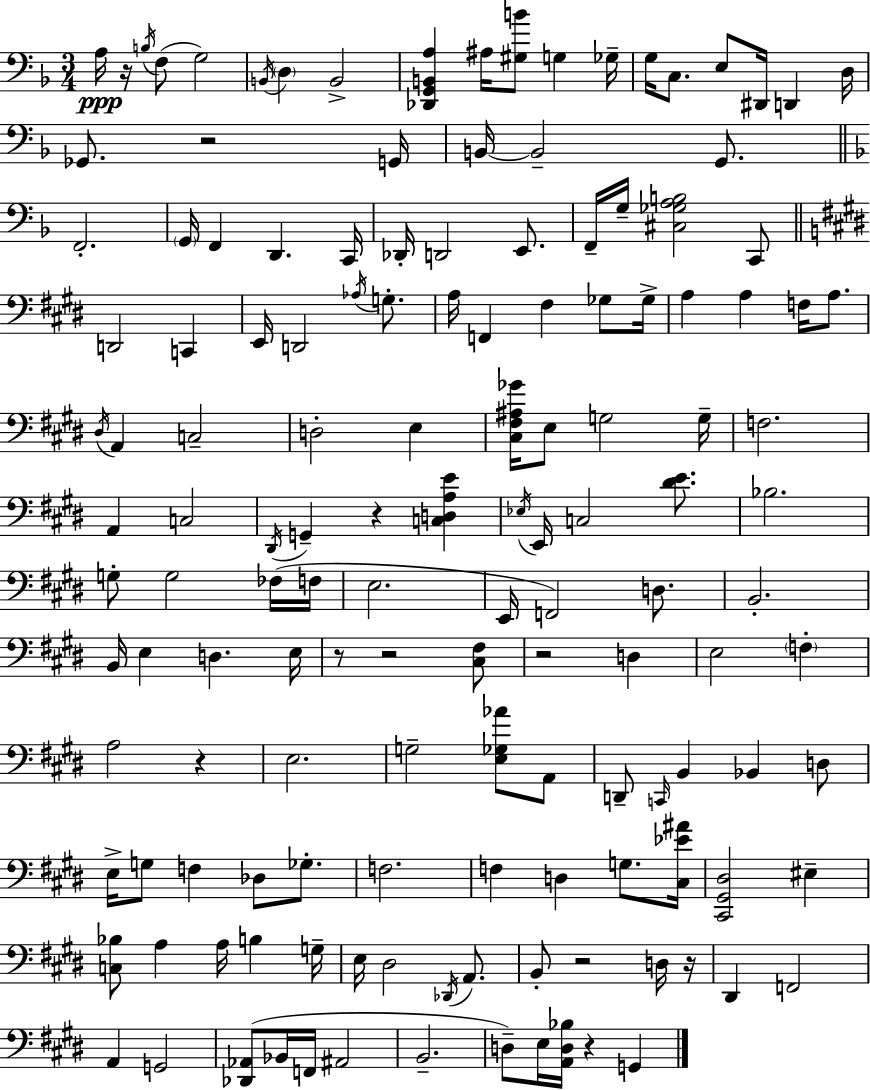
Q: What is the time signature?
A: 3/4